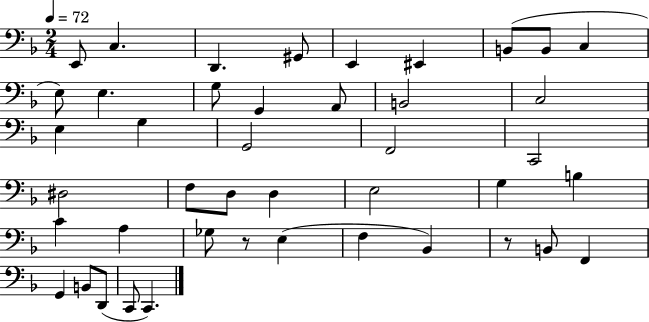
X:1
T:
M:2/4
L:1/8
Q:1/4=72
K:F clef=bass
E,, C,3 | D,,3 ^G,, | E,,2 ^E,,2 | (=B,, =B,, C,2 |
E,) E,3 | G, G,,2 A,, | =B,,4 | C,4 |
E,2 G,2 | G,,4 | F,,4 | C,,4 |
^D,4 | F, D, D,2 | E,4 | G,2 =B,2 |
C2 A,2 | _G, z (E,2 | F,2 B,,2) | z =B,, F,,2 |
G,,2 =B,, (D,, | C,, C,,3) |]